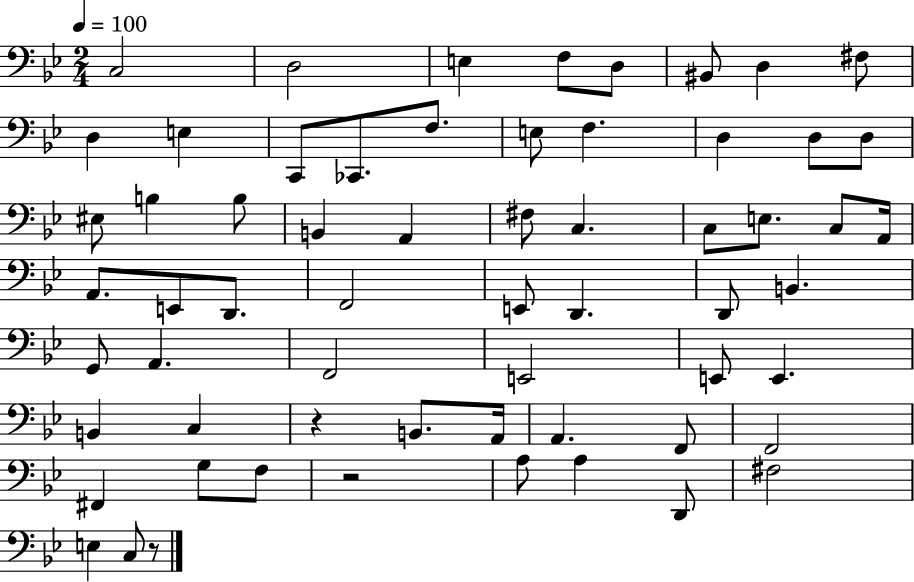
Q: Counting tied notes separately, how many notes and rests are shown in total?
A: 62